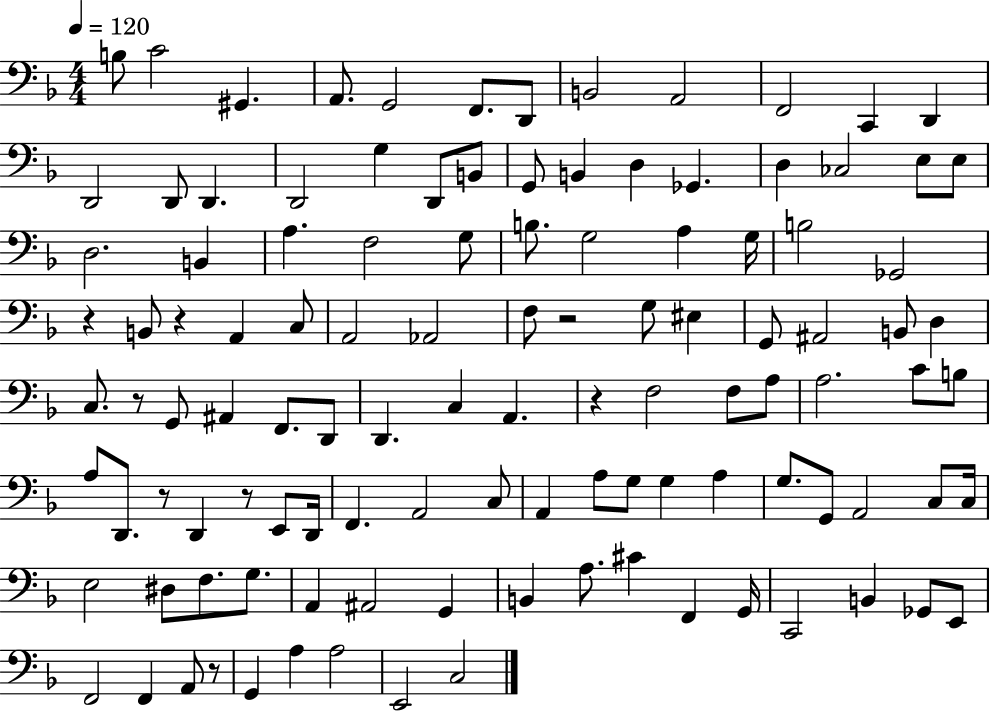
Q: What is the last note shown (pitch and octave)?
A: C3